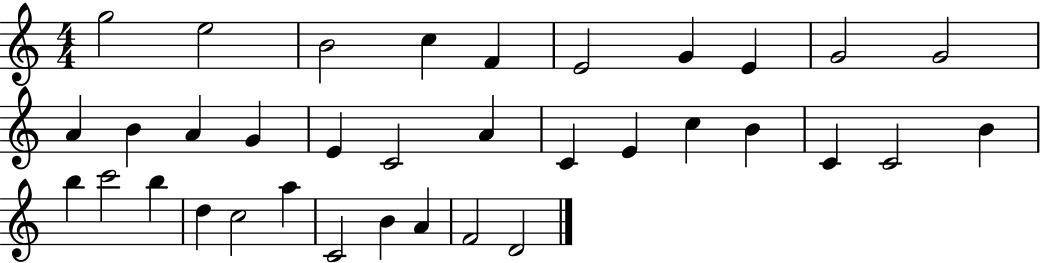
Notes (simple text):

G5/h E5/h B4/h C5/q F4/q E4/h G4/q E4/q G4/h G4/h A4/q B4/q A4/q G4/q E4/q C4/h A4/q C4/q E4/q C5/q B4/q C4/q C4/h B4/q B5/q C6/h B5/q D5/q C5/h A5/q C4/h B4/q A4/q F4/h D4/h